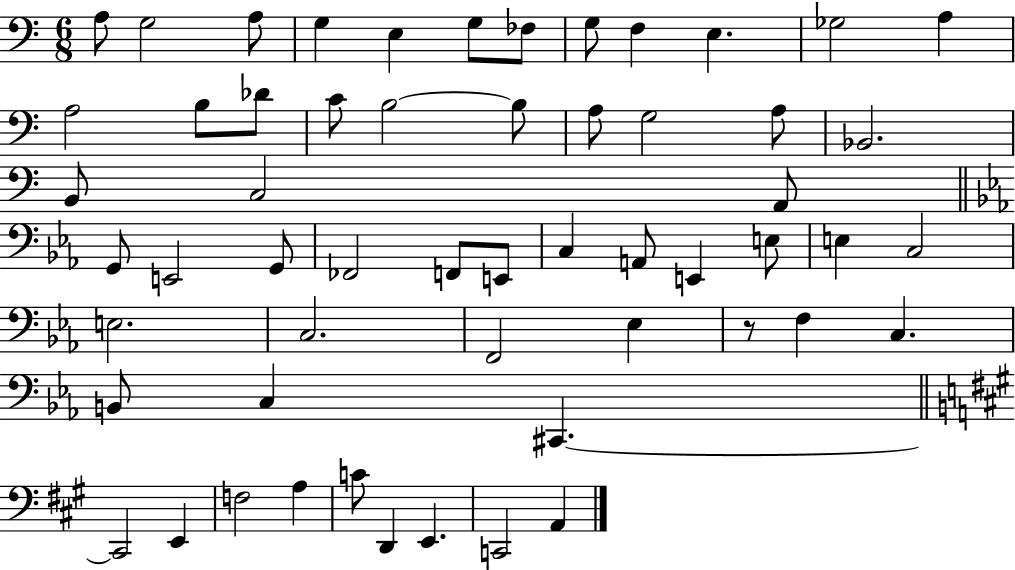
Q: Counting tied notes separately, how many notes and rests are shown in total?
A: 56